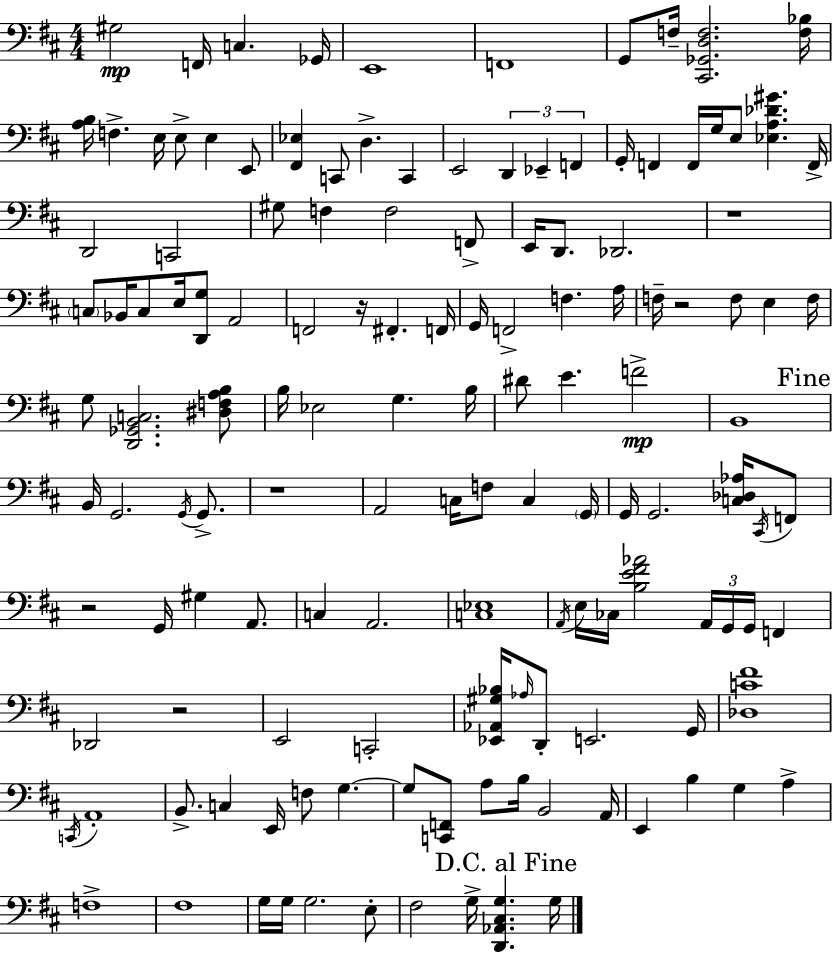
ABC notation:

X:1
T:
M:4/4
L:1/8
K:D clef=bass
!mp!^G,4 =F,,/2 =C,3 _G,,/2 | E,,8 | =F,,8 | G,, !tenuto!=F,/2 [C,,_G,,D,=F,]6 [=F,_B,]/2 |
[A,B,]/2 !accent!=F,3 E,/2 !accent!E, E,2 E,, | [F,,_E,]2 =C,, !accent!D,3 =C,,2 | E,,4 (3D,,2 !tenuto!_E,,2 =F,,2 | .G,,/2 =F,,2 =F,,/2 G,/2 E, [_E,A,_D^G]3 !accent!=F,,/2 |
D,,4 =C,,4 | ^G, =F,2 =F,4 !accent!=F,, | E,,/2 D,,3/2 _D,,6 | z8 |
=C, _B,,/2 =C, E,/2 [D,,G,] A,,4 | =F,,4 z/2 .^F,,3 =F,,/2 | G,,/2 !accent!=F,,4 =F,3 A,/2 | !tenuto!=F,/2 z4 =F, E,2 =F,/2 |
G, [D,,_G,,B,,=C,]6 [^D,=F,A,B,] | B,/2 _E,4 G,3 B,/2 | ^D E3 !mp!!accent!=F4 | B,,8 "^Fine"|
B,,/2 G,,6 {/G,,/2} !accent!G,,3/2 | z8 | A,,4 =C,/2 =F, =C,2 G,,/2 | G,,/2 G,,6 [=C,_D,_A,]/2 {/^C,,/2} =F,, |
z4 G,,/2 ^G,2 A,,3/2 | =C,2 A,,6 | [=C,_E,]8 | {/A,,/2} E,/2 _C,/2 [B,EF_A]4 (3=A,,/2 G,,/2 G,,/2 =F,,2 |
_D,,4 z4 | E,,4 .=C,,4 | [_E,,_A,,^G,_B,]/2 {_A,/2} .D,, =E,,6 =G,,/2 | [_D,=CF]8 |
{/=C,,/2} .A,,8 | !accent!B,,3/2 =C,2 E,,/2 =F, G,3- | G, [=C,,=F,,] A, B,/2 B,,4 A,,/2 | E,,2 B,2 G,2 !accent!A,2 |
!accent!=F,8 | F,8 | G,/2 G,/2 G,6 .E, | F,4 !accent!G,/2 [D,,_A,,C,G,]3 G,/2 "^D.C. al Fine"|]